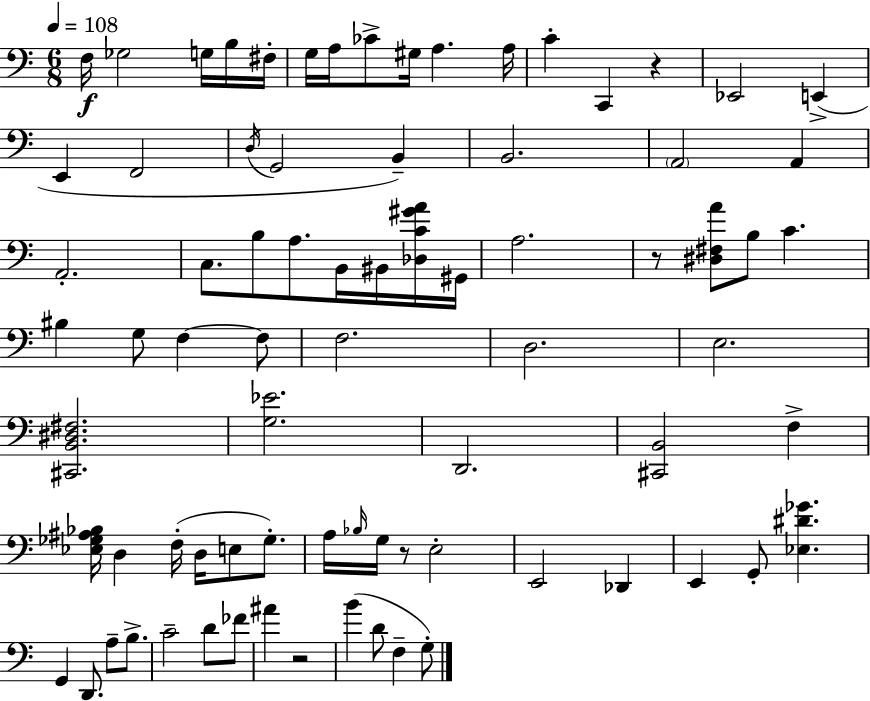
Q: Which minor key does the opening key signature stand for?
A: A minor